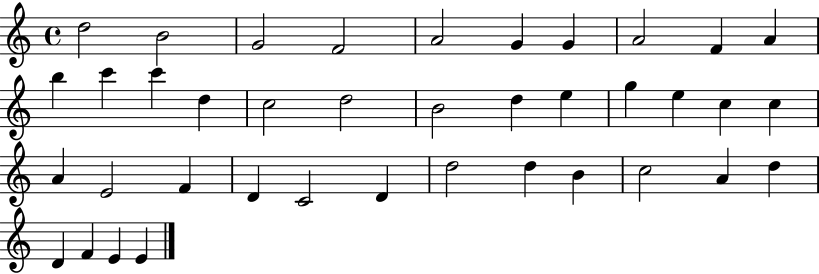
D5/h B4/h G4/h F4/h A4/h G4/q G4/q A4/h F4/q A4/q B5/q C6/q C6/q D5/q C5/h D5/h B4/h D5/q E5/q G5/q E5/q C5/q C5/q A4/q E4/h F4/q D4/q C4/h D4/q D5/h D5/q B4/q C5/h A4/q D5/q D4/q F4/q E4/q E4/q